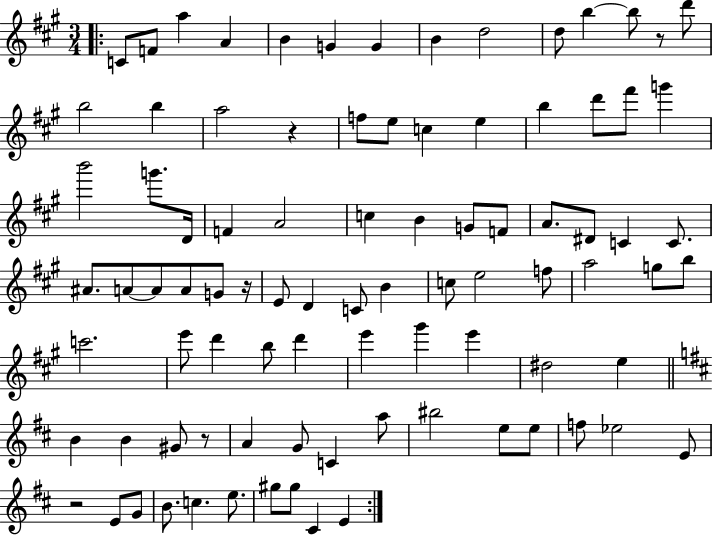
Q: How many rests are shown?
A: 5